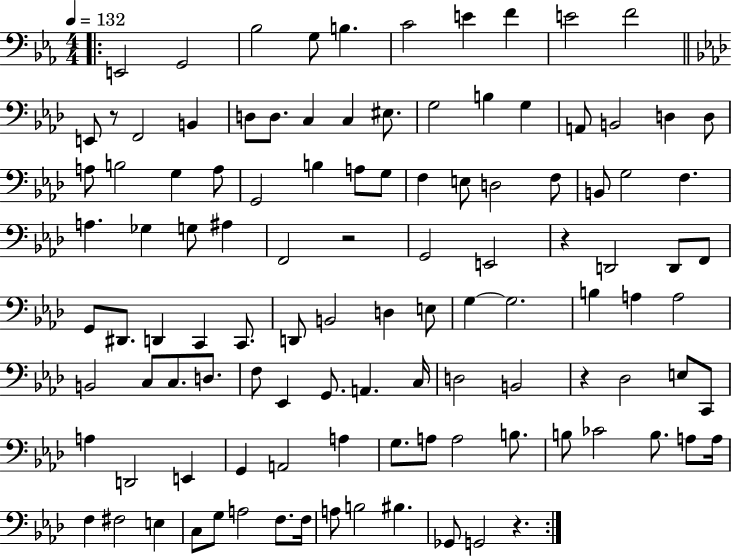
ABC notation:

X:1
T:
M:4/4
L:1/8
Q:1/4=132
K:Eb clef=bass
|: =E,,4 G,,4 | B,4 G, =B,3 | C4 =E2 F2 | =E4 F4 ||
K:Fm clef=bass
=E,, z F,,4 =B,,2 | =D, =D,3/2 C,2 C,2 ^E,3/2 | G,4 =B,2 G,2 | =A,, =B,,4 =D,2 =D, |
=A, =B,4 G,2 =A, | G,,4 =B,2 =A, G, | F,2 =E, =D,4 F, | =B,, G,4 F,3 |
=A,3 _G,2 =G, ^A,2 | F,,4 z4 | G,,4 =E,,4 | z2 =D,,4 =D,, F,, |
G,, ^D,,3/2 =D,,2 C,,2 C,,3/2 | =D,, =B,,4 =D,2 =E, | G,2- G,6 | =B,2 =A,2 =A,4 |
=B,,4 C, C,3/2 =D,3/2 | F, E,,2 G,,3/2 =A,,3 C,/2 | =D,4 =B,,4 | z2 D,4 =E, C,, |
=A,2 =D,,4 =E,,2 | G,,2 =A,,4 =A,2 | G,3/2 =A, =A,4 =B,3/2 | =B, _C4 =B,3/2 =A, =A,/2 |
F,2 ^F,4 =E,2 | C, G, =A,4 F,3/2 F,/2 | =A, =B,4 ^B,3 | _G,, =G,,4 z3 :|